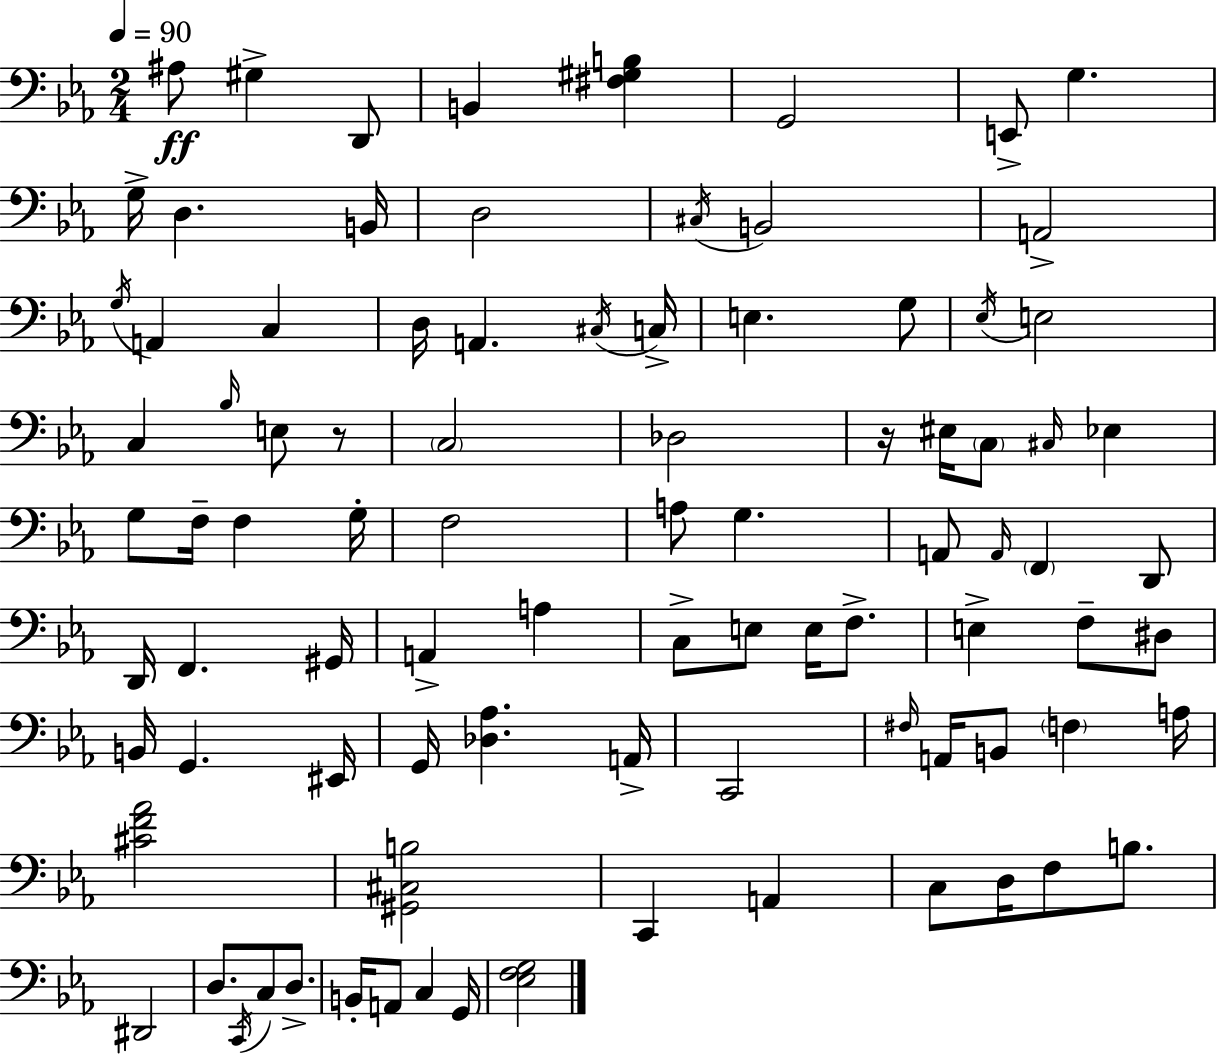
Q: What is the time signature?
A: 2/4